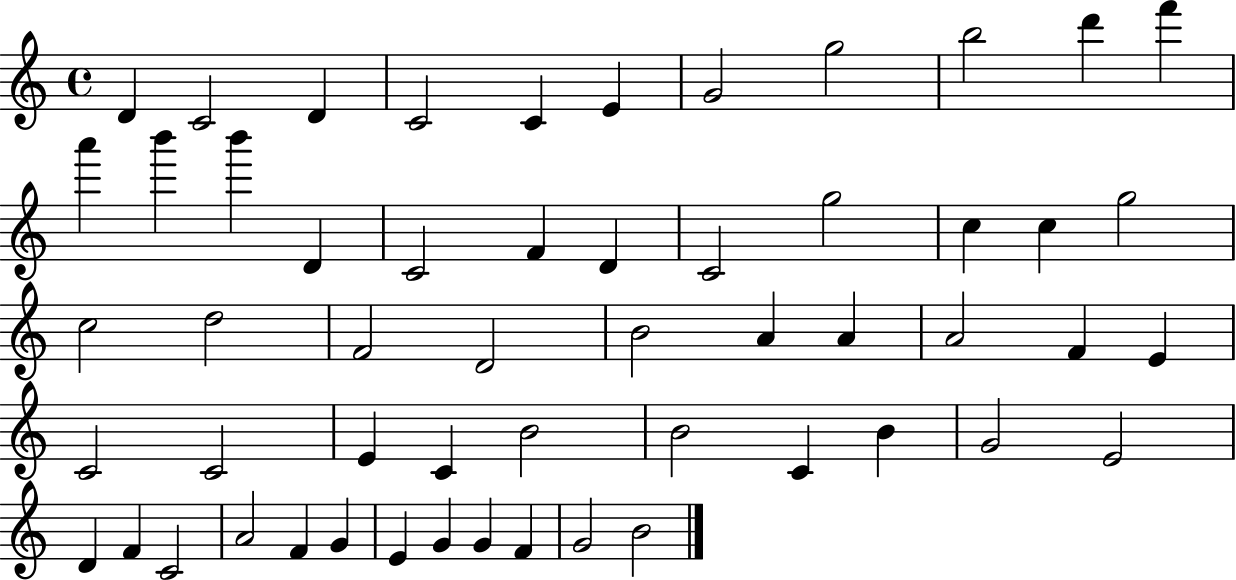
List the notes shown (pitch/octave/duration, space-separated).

D4/q C4/h D4/q C4/h C4/q E4/q G4/h G5/h B5/h D6/q F6/q A6/q B6/q B6/q D4/q C4/h F4/q D4/q C4/h G5/h C5/q C5/q G5/h C5/h D5/h F4/h D4/h B4/h A4/q A4/q A4/h F4/q E4/q C4/h C4/h E4/q C4/q B4/h B4/h C4/q B4/q G4/h E4/h D4/q F4/q C4/h A4/h F4/q G4/q E4/q G4/q G4/q F4/q G4/h B4/h